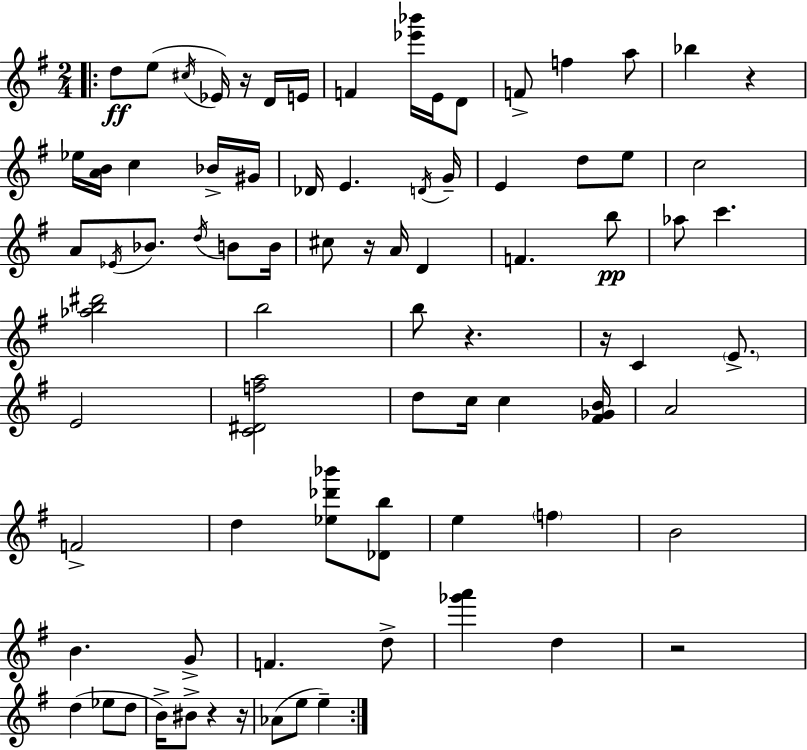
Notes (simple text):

D5/e E5/e {C#5/s} Eb4/s R/s D4/s E4/s F4/q [Eb6,Bb6]/s E4/s D4/e F4/e F5/q A5/e Bb5/q R/q Eb5/s [A4,B4]/s C5/q Bb4/s G#4/s Db4/s E4/q. {D4/s} G4/s E4/q D5/e E5/e C5/h A4/e {Eb4/s} Bb4/e. {D5/s} B4/e B4/s C#5/e R/s A4/s D4/q F4/q. B5/e Ab5/e C6/q. [Ab5,B5,D#6]/h B5/h B5/e R/q. R/s C4/q E4/e. E4/h [C4,D#4,F5,A5]/h D5/e C5/s C5/q [F#4,Gb4,B4]/s A4/h F4/h D5/q [Eb5,Db6,Bb6]/e [Db4,B5]/e E5/q F5/q B4/h B4/q. G4/e F4/q. D5/e [Gb6,A6]/q D5/q R/h D5/q Eb5/e D5/e B4/s B#4/e R/q R/s Ab4/e E5/e E5/q